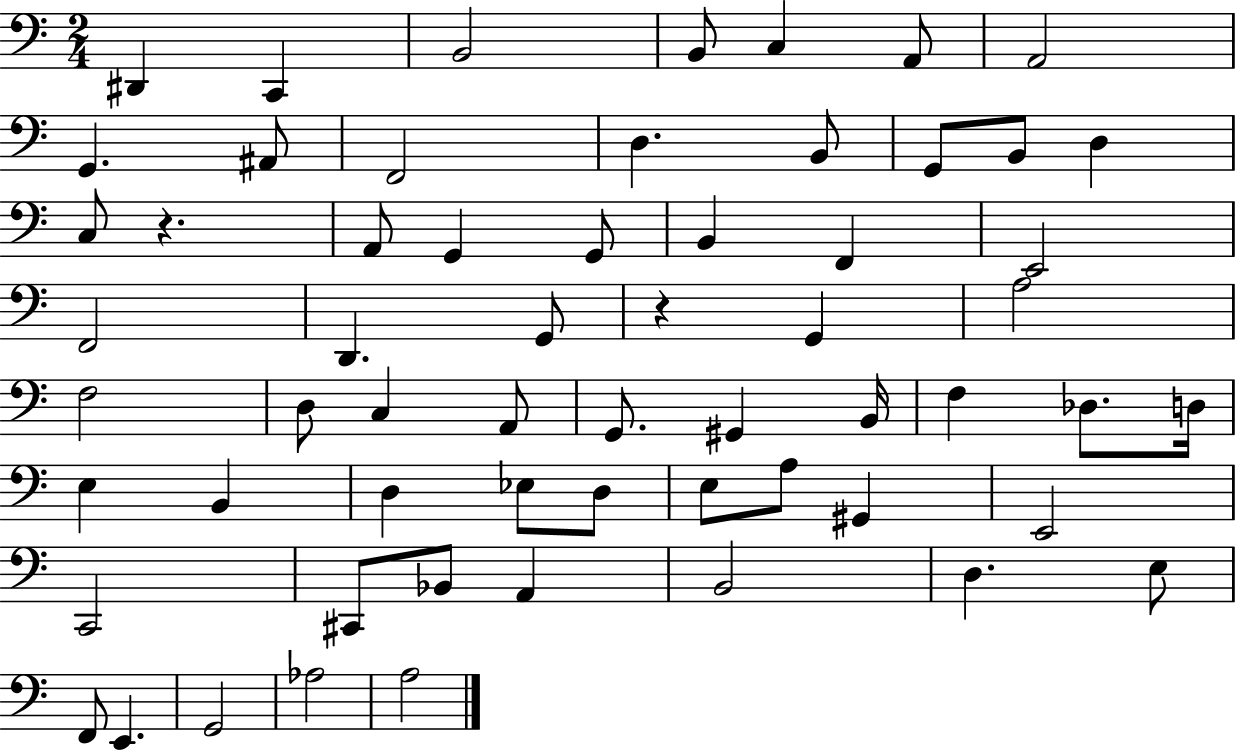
{
  \clef bass
  \numericTimeSignature
  \time 2/4
  \key c \major
  dis,4 c,4 | b,2 | b,8 c4 a,8 | a,2 | \break g,4. ais,8 | f,2 | d4. b,8 | g,8 b,8 d4 | \break c8 r4. | a,8 g,4 g,8 | b,4 f,4 | e,2 | \break f,2 | d,4. g,8 | r4 g,4 | a2 | \break f2 | d8 c4 a,8 | g,8. gis,4 b,16 | f4 des8. d16 | \break e4 b,4 | d4 ees8 d8 | e8 a8 gis,4 | e,2 | \break c,2 | cis,8 bes,8 a,4 | b,2 | d4. e8 | \break f,8 e,4. | g,2 | aes2 | a2 | \break \bar "|."
}